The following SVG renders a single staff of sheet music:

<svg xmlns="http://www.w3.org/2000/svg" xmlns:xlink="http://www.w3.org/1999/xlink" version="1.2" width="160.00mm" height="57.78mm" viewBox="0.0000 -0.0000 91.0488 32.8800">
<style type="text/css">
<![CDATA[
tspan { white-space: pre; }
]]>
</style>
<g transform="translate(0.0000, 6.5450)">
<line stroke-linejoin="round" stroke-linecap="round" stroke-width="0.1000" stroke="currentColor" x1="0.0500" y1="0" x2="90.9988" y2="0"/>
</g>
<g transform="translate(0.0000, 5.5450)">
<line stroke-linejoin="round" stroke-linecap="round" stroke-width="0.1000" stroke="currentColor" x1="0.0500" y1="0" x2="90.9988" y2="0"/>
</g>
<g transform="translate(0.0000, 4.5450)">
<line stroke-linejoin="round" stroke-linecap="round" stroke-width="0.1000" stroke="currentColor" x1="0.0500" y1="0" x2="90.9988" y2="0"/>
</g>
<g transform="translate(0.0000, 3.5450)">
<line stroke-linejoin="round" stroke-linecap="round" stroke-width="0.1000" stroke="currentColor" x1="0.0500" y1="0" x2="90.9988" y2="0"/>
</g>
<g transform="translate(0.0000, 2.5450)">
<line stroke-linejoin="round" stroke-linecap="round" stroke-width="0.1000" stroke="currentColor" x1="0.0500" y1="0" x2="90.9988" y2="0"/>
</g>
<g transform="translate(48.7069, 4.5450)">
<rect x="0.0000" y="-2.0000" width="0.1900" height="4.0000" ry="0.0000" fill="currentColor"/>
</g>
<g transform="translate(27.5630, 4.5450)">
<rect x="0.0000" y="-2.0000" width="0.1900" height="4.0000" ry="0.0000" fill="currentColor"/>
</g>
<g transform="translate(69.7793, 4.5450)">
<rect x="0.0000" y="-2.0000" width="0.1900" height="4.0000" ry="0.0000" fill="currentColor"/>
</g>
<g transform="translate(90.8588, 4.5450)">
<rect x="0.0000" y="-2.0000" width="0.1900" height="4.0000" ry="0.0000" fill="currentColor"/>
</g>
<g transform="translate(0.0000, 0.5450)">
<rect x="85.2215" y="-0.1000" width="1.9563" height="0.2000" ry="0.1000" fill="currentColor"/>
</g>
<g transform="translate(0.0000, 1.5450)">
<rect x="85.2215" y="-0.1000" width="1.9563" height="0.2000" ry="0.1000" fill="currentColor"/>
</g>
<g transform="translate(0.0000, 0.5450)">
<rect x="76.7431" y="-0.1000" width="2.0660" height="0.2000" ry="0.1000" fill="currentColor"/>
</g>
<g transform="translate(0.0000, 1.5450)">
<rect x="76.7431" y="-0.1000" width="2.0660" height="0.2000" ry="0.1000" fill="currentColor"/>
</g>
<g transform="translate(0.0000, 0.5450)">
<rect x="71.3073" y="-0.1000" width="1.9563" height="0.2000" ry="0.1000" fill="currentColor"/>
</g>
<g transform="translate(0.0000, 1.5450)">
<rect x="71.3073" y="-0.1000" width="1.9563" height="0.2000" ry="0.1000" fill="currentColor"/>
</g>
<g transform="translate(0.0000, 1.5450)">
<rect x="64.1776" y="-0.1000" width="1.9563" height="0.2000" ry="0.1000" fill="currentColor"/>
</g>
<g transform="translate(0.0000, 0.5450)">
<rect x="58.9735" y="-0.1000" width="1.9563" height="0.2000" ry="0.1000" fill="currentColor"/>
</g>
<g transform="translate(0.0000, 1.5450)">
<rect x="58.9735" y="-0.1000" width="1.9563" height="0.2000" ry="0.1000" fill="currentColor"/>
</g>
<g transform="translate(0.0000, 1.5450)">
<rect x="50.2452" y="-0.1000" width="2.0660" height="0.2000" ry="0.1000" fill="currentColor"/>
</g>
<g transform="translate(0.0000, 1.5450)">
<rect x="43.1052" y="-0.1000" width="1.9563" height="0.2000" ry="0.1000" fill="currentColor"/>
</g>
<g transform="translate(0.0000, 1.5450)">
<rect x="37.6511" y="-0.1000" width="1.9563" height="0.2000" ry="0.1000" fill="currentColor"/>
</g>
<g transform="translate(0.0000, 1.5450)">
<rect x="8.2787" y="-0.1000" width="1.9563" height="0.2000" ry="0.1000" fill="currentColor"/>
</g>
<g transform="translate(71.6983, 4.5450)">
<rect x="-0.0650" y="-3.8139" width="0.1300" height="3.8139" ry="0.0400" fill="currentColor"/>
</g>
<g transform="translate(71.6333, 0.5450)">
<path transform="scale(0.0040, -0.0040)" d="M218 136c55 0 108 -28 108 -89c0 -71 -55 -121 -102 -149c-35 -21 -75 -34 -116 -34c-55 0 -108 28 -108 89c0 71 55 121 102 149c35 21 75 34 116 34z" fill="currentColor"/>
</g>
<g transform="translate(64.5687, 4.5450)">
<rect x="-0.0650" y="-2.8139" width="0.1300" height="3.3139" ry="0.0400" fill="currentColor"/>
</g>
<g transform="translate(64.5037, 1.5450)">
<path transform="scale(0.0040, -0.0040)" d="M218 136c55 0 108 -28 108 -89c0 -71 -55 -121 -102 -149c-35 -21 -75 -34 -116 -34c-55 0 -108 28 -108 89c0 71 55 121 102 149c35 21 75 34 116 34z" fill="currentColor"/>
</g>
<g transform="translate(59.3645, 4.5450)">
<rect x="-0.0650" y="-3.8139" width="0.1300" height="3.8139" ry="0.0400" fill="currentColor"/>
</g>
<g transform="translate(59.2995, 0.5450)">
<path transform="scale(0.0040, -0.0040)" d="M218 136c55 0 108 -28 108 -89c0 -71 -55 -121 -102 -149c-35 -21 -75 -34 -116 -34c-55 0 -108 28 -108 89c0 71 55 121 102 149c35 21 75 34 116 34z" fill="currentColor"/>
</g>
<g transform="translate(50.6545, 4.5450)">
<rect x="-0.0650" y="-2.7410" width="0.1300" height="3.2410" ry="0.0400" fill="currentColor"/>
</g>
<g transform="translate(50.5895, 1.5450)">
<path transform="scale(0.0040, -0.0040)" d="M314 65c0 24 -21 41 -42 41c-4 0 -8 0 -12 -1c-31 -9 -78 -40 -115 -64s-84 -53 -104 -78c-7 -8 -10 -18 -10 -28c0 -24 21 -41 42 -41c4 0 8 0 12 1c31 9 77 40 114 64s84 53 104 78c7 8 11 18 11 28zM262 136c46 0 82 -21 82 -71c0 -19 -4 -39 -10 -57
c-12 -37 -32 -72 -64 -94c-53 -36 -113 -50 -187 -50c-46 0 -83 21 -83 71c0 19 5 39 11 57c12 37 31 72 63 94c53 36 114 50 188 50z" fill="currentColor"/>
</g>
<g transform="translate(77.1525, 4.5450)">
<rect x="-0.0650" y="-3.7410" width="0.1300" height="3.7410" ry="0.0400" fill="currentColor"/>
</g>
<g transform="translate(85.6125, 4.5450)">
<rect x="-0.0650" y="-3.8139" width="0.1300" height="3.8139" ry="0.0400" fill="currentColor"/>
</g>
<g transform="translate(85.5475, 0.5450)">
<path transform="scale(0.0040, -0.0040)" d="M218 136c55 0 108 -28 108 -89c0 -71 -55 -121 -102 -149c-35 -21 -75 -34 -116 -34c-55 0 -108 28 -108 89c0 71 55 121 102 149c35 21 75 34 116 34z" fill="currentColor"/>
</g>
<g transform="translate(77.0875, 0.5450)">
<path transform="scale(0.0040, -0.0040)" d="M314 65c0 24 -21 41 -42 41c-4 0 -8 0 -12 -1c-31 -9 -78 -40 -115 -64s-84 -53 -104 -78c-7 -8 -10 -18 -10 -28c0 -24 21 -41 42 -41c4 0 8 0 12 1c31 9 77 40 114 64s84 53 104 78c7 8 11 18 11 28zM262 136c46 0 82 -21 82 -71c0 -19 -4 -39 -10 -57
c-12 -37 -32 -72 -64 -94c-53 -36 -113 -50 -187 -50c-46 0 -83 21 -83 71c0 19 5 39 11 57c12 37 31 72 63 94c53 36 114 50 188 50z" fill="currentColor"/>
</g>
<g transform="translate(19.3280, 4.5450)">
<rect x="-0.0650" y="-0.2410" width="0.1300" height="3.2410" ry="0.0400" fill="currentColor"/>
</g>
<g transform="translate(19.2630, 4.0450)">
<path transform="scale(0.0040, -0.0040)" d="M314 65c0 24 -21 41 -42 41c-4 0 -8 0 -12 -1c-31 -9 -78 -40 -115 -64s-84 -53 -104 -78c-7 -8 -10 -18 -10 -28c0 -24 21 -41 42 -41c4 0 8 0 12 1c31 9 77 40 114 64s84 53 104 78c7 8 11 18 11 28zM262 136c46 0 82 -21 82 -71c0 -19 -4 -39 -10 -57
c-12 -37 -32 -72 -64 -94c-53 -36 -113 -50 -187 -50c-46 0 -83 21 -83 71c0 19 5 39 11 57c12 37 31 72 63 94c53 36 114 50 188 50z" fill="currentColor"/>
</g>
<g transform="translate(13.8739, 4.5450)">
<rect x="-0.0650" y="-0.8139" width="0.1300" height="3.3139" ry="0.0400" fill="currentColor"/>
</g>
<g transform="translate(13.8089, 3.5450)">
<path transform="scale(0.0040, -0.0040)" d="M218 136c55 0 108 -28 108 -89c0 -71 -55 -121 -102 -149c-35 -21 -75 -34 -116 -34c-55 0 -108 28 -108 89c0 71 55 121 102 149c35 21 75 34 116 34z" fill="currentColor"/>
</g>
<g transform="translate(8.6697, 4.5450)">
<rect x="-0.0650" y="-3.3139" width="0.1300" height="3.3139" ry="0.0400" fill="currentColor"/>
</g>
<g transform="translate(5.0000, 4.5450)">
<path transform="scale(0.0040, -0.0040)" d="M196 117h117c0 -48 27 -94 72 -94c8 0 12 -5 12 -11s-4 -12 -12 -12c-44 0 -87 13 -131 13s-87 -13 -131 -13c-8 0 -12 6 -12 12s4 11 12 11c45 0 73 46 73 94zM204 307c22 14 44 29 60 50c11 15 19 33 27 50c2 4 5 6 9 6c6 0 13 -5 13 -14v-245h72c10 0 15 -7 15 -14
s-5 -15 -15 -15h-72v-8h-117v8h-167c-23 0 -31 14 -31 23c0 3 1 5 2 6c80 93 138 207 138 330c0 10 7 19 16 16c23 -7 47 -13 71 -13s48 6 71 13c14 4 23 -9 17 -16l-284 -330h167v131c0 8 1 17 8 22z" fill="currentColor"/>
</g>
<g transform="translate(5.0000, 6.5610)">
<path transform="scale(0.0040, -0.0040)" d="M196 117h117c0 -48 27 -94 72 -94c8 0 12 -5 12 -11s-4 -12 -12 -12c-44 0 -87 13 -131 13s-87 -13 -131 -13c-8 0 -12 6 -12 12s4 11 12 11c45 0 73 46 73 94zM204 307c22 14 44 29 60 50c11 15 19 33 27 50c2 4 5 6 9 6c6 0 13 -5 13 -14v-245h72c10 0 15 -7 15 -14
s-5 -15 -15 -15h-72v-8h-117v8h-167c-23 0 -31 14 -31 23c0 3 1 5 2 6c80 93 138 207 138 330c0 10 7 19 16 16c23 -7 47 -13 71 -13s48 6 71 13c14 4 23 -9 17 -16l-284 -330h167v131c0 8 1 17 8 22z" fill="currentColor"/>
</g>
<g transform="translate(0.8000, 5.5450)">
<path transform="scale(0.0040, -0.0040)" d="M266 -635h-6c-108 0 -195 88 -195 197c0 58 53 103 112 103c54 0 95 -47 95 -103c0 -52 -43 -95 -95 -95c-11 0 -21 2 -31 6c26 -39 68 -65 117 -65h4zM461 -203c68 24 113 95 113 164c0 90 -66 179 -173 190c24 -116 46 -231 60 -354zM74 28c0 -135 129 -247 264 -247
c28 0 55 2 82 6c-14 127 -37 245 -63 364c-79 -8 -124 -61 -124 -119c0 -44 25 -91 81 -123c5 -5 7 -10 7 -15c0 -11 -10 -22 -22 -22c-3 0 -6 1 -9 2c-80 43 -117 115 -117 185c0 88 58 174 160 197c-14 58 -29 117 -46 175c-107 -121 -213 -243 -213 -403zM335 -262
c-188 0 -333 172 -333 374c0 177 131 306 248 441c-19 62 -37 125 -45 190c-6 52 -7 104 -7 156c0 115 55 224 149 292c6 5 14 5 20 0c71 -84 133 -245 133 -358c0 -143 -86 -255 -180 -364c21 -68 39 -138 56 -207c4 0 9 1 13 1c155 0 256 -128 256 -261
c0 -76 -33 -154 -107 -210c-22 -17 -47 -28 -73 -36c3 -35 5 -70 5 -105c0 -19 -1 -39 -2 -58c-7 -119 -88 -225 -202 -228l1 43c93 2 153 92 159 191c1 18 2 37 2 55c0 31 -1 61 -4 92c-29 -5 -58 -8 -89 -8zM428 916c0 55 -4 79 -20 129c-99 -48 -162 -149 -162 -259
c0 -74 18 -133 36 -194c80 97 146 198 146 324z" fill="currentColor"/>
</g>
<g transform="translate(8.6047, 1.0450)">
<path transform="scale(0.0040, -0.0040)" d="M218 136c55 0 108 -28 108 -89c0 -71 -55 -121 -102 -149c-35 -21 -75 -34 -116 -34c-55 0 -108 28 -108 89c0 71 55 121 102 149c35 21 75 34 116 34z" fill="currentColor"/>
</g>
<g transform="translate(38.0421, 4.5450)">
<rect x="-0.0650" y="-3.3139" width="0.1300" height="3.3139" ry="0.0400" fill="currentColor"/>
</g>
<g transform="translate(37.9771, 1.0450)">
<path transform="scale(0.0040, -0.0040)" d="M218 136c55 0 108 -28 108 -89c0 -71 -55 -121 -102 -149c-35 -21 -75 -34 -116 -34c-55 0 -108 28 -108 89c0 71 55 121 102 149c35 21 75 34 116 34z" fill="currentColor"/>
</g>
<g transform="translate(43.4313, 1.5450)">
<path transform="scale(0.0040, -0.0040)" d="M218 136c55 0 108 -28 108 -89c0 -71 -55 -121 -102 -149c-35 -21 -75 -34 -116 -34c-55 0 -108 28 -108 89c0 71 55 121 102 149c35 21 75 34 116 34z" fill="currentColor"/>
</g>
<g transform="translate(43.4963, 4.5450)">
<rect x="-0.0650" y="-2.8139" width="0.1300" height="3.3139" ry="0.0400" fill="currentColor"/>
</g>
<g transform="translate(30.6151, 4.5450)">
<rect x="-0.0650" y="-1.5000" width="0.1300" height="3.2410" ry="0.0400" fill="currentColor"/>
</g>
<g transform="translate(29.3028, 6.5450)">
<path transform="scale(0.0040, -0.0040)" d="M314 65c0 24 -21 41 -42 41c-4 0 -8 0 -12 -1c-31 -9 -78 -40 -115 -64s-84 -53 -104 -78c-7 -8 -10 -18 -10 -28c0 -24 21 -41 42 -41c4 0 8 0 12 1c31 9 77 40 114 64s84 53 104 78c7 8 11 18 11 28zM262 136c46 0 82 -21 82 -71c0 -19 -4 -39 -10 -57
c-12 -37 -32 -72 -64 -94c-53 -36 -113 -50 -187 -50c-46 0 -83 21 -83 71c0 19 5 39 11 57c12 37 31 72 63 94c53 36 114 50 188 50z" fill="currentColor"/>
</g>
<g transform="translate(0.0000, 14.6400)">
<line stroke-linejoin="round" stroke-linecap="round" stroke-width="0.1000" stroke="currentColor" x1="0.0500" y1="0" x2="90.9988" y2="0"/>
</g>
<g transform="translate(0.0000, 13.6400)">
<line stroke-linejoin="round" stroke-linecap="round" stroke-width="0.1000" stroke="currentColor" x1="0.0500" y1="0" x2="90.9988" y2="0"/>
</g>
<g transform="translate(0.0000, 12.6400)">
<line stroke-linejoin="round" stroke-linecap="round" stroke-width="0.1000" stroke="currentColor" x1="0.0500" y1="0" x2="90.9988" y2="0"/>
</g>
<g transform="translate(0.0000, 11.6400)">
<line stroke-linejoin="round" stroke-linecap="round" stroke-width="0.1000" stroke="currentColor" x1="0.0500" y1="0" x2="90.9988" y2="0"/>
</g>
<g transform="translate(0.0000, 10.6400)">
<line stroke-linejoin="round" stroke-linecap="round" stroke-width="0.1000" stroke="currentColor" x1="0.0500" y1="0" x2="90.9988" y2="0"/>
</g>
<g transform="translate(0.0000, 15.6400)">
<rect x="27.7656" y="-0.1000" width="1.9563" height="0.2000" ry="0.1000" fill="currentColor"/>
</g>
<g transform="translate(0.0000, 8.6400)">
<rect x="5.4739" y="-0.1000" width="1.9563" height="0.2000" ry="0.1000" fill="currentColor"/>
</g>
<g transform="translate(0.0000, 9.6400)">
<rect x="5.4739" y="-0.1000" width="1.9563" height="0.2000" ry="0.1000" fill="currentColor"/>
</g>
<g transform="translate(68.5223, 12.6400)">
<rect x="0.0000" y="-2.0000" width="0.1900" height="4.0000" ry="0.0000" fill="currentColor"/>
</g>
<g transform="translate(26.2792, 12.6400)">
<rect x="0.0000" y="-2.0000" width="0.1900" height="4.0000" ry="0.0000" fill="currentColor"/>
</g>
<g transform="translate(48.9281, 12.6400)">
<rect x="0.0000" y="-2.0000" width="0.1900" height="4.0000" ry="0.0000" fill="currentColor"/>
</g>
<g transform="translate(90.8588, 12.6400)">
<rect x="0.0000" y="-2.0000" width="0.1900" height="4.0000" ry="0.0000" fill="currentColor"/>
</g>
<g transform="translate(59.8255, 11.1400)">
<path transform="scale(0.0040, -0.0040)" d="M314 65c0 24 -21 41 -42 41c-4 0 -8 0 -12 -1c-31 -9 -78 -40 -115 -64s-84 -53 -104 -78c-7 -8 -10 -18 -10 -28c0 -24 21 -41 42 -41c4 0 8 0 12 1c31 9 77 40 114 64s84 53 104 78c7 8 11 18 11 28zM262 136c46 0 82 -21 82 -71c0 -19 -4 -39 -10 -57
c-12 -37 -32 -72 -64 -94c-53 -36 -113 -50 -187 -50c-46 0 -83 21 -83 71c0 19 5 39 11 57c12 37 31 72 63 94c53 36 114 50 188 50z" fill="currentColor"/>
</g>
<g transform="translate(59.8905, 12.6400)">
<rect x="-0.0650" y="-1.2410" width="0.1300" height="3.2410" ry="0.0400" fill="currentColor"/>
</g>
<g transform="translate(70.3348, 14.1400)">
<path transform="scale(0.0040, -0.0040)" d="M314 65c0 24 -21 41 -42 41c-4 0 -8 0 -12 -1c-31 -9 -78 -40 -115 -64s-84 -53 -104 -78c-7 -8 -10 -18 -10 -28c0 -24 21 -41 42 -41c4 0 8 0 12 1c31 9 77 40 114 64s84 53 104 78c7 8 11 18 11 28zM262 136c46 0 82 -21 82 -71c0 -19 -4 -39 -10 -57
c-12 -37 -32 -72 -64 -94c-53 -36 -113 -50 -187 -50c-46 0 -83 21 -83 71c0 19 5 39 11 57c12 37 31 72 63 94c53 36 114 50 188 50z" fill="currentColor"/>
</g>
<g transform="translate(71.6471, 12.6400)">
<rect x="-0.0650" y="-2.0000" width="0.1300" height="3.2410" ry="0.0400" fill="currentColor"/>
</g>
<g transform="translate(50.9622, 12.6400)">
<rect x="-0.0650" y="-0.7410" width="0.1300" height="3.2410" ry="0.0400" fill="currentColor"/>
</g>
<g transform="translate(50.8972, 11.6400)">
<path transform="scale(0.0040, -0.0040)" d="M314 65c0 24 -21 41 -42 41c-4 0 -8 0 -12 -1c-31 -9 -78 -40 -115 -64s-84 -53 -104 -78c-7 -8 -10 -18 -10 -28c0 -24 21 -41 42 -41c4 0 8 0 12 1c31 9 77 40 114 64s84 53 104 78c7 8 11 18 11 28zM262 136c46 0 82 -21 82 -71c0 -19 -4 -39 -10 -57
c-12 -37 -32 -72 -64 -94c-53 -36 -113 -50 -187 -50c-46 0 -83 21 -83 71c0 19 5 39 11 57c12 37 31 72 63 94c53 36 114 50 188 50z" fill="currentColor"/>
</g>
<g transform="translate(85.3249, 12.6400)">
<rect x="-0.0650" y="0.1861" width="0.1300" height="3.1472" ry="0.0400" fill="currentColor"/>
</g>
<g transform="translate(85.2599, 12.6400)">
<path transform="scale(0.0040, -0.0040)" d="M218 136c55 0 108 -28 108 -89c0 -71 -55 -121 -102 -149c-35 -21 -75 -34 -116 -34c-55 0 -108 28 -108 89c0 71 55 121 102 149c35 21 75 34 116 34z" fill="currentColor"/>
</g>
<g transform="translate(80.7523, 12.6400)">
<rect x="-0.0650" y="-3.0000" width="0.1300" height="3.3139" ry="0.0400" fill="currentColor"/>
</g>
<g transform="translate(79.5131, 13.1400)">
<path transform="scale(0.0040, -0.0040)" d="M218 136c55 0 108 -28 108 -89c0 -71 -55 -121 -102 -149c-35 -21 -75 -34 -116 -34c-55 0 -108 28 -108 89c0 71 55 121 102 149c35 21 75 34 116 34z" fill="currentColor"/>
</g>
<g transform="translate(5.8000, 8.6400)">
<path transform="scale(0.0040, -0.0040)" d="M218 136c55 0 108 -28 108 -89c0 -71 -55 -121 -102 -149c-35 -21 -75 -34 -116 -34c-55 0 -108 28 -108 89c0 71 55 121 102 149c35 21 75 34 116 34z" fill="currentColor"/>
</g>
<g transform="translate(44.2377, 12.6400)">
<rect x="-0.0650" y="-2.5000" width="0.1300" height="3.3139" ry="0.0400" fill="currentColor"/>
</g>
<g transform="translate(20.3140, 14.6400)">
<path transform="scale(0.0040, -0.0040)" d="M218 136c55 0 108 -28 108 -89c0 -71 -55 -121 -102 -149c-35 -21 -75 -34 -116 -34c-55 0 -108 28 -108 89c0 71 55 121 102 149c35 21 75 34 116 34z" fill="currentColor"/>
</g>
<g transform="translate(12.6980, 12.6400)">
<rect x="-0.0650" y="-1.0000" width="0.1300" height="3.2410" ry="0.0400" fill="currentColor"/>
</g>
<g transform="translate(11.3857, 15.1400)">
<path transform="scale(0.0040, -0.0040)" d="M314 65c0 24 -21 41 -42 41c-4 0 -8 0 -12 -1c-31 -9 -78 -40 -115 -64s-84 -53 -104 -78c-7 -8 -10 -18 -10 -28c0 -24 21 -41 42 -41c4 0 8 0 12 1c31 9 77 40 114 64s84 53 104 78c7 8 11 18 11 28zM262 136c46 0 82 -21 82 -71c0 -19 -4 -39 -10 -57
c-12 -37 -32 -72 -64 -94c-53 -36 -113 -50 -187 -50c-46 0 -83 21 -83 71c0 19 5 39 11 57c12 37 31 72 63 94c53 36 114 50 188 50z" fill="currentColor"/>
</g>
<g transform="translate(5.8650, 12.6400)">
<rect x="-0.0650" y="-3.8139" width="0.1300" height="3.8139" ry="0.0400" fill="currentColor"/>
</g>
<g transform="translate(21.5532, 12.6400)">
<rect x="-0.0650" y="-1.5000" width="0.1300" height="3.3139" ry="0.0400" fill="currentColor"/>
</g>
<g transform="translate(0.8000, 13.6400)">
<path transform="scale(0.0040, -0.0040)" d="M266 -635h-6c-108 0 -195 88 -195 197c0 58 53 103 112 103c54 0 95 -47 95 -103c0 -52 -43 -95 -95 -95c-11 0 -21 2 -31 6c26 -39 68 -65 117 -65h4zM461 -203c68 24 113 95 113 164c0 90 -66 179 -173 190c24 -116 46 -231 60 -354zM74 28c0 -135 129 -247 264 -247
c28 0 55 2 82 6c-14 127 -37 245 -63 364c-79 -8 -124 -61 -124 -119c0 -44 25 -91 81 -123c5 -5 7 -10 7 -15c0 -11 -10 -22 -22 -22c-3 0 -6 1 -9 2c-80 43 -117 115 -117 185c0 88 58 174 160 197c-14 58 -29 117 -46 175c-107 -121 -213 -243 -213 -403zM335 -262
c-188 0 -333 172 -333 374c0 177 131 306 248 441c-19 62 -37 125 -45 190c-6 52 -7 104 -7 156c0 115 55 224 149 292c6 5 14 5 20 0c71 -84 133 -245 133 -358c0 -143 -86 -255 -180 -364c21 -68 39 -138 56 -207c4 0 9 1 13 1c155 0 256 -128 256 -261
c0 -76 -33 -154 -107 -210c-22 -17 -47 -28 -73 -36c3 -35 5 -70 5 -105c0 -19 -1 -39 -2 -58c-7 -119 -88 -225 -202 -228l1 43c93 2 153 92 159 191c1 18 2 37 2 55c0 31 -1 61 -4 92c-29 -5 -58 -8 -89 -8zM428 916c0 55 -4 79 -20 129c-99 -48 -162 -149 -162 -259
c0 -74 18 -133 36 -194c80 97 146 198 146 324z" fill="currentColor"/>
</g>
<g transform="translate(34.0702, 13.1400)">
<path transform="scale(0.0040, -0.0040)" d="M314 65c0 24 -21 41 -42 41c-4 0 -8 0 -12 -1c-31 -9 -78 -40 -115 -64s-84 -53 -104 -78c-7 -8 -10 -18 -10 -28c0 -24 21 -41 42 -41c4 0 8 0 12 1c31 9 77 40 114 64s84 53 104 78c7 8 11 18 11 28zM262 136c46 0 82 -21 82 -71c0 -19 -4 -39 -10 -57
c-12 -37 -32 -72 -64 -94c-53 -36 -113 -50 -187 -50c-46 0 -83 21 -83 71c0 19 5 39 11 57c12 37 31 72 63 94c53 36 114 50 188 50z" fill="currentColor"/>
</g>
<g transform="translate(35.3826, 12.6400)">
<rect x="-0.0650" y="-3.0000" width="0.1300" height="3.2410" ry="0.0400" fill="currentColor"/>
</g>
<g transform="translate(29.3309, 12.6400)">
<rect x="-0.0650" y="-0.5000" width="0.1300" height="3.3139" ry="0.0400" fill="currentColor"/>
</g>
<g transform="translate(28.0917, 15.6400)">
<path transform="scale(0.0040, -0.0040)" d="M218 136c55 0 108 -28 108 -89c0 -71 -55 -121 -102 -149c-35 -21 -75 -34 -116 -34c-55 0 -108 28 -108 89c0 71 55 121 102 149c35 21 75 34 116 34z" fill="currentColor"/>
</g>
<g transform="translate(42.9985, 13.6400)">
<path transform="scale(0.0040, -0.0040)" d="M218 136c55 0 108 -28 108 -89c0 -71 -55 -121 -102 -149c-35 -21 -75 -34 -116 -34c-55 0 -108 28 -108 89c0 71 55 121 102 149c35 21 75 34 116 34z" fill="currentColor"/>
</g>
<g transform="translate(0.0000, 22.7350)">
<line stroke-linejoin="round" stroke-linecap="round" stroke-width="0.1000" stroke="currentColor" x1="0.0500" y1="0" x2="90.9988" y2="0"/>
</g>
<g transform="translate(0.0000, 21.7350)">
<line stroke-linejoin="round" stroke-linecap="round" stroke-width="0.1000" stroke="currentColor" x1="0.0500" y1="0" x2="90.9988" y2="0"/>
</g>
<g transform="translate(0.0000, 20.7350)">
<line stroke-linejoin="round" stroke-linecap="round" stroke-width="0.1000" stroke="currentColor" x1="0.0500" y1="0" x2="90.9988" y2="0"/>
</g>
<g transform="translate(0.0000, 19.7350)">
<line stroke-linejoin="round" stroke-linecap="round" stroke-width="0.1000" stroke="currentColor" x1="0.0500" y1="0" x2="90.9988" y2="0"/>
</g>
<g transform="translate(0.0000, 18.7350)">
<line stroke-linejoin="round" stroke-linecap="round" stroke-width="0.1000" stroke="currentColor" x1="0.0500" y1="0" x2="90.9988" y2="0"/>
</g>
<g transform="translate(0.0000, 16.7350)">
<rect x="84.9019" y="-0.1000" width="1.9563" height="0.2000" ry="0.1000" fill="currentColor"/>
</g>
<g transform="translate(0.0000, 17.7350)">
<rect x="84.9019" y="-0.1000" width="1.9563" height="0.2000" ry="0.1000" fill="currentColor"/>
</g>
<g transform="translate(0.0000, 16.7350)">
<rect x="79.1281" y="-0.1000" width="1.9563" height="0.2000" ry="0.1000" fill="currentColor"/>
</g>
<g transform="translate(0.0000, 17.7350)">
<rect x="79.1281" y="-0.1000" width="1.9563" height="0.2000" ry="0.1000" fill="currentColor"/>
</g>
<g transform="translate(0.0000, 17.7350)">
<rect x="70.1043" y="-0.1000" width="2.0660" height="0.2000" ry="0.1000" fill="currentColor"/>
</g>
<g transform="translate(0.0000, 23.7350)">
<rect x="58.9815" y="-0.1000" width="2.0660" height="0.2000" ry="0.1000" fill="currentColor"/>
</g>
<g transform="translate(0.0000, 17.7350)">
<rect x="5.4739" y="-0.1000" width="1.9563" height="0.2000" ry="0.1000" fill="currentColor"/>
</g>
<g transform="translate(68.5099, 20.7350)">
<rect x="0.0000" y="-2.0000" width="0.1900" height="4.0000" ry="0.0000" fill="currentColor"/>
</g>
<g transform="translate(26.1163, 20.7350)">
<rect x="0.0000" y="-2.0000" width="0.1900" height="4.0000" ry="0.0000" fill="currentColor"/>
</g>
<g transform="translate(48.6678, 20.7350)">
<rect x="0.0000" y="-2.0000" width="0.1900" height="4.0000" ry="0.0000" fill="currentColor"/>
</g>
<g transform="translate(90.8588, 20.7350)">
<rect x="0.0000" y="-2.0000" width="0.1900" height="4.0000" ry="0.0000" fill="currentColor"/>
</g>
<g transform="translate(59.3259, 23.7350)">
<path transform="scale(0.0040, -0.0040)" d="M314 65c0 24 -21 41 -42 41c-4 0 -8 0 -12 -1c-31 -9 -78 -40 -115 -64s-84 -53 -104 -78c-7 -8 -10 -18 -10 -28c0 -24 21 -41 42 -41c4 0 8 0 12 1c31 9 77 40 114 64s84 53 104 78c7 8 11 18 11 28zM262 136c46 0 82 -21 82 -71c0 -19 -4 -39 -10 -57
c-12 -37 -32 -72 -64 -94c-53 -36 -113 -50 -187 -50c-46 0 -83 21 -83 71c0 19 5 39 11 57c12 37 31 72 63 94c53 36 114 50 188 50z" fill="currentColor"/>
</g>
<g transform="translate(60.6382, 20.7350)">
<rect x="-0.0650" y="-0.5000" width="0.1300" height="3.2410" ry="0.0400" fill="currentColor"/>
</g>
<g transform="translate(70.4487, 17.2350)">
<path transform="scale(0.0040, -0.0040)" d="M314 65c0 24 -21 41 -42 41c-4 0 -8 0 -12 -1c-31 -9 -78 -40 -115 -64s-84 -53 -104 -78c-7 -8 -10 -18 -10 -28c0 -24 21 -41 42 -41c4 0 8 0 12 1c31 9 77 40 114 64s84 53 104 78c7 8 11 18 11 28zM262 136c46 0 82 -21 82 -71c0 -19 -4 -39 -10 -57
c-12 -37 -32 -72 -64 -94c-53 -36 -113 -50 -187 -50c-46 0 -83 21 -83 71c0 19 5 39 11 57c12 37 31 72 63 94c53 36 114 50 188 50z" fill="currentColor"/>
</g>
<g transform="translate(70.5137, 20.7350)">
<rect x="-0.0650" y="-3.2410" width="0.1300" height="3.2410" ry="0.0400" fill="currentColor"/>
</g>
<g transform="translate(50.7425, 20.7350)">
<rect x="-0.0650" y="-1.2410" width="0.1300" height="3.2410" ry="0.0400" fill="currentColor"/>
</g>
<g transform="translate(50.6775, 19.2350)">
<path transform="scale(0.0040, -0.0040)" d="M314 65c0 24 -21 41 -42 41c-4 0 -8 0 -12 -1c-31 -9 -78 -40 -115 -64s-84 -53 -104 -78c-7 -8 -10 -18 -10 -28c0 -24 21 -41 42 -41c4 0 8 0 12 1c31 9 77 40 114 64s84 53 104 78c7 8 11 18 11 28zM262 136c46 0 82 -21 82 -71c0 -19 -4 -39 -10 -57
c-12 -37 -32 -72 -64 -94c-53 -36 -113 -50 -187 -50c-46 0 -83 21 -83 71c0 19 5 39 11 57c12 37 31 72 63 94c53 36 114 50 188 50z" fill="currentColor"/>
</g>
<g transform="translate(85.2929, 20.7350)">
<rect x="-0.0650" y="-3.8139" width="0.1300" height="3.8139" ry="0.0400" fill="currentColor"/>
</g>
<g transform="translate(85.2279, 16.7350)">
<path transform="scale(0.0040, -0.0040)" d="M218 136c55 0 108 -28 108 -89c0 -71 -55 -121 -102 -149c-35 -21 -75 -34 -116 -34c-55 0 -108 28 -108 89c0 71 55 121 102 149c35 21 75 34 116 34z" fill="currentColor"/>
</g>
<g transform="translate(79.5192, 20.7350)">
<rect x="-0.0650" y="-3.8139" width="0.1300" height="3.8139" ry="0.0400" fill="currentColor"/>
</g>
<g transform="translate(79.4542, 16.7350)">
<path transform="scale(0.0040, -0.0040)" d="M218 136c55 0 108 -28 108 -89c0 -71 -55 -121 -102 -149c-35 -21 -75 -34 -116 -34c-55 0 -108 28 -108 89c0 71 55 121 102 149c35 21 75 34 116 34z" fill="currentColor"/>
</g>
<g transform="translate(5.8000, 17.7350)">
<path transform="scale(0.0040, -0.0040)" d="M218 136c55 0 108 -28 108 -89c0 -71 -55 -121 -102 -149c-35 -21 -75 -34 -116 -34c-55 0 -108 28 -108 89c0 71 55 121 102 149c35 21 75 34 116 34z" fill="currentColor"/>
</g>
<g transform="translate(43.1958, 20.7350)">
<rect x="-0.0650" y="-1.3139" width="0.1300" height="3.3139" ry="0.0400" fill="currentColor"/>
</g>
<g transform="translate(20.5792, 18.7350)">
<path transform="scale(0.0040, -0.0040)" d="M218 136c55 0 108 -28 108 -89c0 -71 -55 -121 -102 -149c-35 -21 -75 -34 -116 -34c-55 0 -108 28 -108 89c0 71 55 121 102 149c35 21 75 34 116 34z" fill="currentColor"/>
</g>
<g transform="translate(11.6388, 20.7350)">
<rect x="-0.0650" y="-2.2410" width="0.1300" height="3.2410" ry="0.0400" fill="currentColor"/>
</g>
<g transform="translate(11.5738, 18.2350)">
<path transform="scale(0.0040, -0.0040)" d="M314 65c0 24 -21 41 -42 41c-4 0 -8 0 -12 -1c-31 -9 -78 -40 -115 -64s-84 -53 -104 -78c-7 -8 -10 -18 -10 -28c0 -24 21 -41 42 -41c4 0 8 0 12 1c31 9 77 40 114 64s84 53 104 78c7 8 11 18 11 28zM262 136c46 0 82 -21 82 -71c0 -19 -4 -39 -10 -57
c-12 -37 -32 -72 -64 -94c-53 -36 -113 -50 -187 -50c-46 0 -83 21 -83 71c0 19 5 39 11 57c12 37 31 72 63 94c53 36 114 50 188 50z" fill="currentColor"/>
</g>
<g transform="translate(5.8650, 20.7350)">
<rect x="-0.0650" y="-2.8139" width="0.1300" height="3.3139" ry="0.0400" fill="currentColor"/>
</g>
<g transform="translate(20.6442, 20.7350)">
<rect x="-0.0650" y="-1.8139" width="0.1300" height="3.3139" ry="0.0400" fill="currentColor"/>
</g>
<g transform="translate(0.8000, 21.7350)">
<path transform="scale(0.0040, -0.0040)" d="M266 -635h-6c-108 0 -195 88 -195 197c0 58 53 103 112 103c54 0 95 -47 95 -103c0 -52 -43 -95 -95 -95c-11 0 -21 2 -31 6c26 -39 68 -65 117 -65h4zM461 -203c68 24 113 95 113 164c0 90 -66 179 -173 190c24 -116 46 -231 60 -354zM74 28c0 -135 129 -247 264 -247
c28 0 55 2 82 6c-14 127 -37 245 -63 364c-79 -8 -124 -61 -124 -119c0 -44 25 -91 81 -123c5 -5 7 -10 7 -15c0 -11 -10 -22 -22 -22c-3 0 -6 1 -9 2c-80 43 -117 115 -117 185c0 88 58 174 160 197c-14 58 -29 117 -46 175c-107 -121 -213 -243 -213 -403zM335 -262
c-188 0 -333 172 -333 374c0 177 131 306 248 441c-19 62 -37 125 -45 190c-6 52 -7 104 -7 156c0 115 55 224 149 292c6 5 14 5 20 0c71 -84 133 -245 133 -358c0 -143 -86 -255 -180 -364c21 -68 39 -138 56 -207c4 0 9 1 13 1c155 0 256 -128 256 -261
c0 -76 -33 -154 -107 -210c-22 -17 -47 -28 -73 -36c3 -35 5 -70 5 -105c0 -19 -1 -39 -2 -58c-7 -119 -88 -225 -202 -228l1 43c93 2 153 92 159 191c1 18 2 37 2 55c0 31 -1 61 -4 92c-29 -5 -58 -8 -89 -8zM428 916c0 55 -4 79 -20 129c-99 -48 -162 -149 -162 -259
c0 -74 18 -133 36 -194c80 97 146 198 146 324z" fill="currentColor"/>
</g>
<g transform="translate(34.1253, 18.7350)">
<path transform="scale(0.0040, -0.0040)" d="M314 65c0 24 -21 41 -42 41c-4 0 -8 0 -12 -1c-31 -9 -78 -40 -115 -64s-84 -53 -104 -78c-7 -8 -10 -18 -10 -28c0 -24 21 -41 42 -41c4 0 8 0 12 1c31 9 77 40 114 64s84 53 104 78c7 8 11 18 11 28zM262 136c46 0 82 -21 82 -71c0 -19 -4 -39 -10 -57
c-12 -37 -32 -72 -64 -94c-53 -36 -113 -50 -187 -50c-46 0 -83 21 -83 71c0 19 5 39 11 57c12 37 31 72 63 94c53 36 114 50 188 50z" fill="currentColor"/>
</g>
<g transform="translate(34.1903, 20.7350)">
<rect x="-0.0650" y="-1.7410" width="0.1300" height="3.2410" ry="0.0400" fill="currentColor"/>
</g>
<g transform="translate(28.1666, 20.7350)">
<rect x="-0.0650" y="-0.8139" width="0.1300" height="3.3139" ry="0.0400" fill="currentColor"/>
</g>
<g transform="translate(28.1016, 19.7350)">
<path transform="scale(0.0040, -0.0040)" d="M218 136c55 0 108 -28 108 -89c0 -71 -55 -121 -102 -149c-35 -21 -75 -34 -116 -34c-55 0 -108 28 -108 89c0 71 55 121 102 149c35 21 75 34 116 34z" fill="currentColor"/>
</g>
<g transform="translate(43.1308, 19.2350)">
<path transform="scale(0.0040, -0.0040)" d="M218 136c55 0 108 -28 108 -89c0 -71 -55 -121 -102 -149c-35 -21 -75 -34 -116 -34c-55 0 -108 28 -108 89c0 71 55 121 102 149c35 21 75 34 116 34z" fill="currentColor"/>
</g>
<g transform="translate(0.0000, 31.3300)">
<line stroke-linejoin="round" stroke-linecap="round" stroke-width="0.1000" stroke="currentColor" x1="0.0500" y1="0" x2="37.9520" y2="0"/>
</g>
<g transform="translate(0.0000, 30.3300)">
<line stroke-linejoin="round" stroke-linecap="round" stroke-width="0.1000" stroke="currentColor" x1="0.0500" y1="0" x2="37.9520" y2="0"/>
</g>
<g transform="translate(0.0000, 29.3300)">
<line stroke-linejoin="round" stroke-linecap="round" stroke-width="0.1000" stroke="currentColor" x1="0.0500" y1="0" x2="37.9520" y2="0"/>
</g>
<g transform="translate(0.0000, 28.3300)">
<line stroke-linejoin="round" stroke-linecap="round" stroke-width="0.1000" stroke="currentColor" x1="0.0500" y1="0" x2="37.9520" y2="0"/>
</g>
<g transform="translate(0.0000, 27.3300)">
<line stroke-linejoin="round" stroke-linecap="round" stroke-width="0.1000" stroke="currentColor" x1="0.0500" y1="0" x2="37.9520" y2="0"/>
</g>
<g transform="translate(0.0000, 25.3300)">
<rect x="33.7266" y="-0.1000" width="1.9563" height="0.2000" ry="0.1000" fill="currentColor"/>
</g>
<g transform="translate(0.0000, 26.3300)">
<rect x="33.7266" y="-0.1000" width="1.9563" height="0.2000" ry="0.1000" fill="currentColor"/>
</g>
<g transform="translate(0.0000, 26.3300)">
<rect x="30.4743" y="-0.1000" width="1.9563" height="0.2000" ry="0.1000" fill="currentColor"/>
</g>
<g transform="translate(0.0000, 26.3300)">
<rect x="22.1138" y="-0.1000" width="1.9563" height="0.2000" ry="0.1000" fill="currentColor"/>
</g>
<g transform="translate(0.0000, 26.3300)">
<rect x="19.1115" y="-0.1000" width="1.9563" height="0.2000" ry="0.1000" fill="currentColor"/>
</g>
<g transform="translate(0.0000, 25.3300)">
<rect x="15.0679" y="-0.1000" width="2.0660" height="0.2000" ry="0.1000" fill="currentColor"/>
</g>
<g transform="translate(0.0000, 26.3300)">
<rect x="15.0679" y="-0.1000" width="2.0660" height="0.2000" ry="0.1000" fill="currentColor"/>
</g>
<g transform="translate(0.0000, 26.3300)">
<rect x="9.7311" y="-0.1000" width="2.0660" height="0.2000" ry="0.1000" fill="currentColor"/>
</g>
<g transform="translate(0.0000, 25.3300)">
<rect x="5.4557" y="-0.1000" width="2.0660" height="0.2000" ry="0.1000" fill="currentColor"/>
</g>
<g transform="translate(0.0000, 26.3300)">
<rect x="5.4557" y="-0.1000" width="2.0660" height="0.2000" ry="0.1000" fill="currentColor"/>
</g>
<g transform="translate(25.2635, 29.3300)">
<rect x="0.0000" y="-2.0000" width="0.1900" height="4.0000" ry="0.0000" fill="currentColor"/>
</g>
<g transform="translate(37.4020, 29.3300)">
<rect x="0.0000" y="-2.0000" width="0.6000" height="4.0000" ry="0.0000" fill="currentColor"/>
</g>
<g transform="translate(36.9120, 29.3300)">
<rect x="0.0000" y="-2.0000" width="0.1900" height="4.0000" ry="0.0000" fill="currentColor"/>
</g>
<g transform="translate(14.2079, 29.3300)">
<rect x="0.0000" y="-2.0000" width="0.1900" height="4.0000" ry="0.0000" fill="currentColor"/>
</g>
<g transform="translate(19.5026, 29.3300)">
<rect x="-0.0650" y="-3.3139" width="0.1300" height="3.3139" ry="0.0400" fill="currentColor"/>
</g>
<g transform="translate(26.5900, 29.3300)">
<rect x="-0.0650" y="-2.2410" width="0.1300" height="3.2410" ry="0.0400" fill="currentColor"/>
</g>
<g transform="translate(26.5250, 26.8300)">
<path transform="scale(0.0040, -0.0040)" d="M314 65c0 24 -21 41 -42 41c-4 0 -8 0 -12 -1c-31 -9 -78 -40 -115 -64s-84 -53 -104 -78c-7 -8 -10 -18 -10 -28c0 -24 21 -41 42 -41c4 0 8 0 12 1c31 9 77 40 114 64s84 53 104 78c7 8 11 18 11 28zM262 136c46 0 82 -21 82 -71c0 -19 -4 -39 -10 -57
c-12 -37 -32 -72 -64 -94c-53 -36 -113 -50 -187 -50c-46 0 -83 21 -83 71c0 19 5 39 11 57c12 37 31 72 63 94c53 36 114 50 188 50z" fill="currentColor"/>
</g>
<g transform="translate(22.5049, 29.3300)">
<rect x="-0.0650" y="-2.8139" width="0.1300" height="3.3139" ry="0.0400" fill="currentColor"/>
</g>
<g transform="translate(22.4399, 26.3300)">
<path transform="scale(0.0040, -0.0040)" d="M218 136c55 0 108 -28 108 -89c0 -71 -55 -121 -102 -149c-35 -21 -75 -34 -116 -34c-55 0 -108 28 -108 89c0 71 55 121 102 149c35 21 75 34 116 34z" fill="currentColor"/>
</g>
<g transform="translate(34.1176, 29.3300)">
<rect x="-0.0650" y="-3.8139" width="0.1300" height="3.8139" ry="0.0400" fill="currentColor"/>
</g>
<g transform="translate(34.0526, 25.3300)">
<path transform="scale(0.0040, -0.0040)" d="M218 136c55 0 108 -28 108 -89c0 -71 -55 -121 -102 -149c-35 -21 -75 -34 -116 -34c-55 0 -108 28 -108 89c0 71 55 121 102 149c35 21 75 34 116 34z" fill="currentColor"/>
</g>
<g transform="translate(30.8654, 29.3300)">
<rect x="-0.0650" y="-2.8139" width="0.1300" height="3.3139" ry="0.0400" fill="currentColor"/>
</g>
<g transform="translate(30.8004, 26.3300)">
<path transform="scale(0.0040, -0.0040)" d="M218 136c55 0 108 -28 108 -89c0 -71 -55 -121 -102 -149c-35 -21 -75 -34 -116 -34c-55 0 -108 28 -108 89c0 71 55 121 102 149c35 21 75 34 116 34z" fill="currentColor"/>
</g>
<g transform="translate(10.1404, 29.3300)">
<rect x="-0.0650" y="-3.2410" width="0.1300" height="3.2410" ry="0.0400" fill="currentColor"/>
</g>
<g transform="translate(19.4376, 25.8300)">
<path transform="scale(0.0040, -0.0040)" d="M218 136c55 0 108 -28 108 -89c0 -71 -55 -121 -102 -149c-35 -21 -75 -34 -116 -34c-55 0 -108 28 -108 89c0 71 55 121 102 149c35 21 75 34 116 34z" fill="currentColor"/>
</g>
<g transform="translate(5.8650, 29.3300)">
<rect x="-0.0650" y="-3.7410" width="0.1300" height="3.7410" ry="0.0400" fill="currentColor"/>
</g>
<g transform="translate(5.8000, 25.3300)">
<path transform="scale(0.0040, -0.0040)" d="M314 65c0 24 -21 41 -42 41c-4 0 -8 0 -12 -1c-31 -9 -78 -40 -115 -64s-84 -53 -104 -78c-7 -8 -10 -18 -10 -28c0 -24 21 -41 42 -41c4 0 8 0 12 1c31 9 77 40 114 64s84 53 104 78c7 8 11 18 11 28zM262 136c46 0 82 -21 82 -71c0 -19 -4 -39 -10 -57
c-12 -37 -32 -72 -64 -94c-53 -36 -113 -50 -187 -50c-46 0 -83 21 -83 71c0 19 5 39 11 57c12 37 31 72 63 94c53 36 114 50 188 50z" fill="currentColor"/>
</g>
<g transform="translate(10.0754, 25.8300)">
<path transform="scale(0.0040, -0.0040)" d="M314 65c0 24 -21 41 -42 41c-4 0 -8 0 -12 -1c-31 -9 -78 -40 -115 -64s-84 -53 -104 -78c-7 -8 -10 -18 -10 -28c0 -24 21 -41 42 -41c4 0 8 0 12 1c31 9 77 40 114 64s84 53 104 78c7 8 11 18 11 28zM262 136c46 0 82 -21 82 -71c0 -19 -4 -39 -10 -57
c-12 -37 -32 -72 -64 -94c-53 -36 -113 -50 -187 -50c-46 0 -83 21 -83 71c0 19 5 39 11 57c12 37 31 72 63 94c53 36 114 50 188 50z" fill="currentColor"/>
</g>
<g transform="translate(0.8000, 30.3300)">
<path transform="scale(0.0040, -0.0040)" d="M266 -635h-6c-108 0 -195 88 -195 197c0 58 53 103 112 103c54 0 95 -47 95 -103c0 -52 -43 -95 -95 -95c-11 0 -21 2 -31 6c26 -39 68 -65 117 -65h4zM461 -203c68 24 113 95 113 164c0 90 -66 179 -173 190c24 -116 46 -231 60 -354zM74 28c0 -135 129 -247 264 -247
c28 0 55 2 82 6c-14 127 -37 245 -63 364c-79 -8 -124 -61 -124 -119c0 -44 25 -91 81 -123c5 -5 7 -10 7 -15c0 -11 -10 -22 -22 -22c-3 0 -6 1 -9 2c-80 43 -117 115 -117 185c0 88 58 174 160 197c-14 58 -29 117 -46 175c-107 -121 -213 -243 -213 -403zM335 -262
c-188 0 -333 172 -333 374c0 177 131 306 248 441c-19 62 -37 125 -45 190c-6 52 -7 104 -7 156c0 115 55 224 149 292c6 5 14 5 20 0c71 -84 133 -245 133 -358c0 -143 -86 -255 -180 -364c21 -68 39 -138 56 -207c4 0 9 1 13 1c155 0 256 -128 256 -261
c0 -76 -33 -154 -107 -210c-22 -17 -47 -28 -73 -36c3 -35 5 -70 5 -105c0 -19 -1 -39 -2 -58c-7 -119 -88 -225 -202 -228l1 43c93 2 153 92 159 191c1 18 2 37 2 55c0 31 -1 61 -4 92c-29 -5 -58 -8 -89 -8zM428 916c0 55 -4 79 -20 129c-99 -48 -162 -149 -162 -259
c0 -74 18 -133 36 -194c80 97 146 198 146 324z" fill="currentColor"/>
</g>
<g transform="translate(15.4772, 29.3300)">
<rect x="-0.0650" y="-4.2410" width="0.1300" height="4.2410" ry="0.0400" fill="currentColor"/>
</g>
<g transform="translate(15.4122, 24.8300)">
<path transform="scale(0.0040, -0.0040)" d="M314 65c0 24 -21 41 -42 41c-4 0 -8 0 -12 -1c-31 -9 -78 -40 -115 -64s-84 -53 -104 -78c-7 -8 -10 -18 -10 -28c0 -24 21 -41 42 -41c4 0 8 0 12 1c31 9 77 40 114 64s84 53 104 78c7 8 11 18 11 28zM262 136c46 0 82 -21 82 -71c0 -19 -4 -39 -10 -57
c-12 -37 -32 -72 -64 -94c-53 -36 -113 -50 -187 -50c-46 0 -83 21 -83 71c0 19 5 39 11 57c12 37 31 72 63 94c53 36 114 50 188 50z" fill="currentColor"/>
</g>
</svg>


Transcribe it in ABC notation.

X:1
T:
M:4/4
L:1/8
K:C
b2 d2 c4 | E4 b2 a2 | a4 c'2 a2 | c'2 c'4 c'2 |
c'2 D4 E2 | C2 A4 G2 | d4 e4 | F4 A2 B2 |
a2 g4 f2 | d2 f4 e2 | e4 C4 | b4 c'2 c'2 |
c'4 b4 | d'4 b2 a2 | g4 a2 c'2 |]